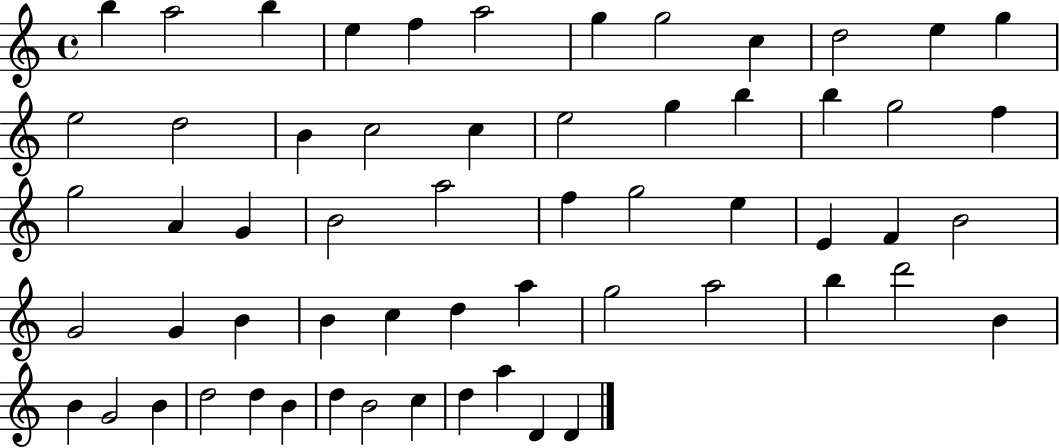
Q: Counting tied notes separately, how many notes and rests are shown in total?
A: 59